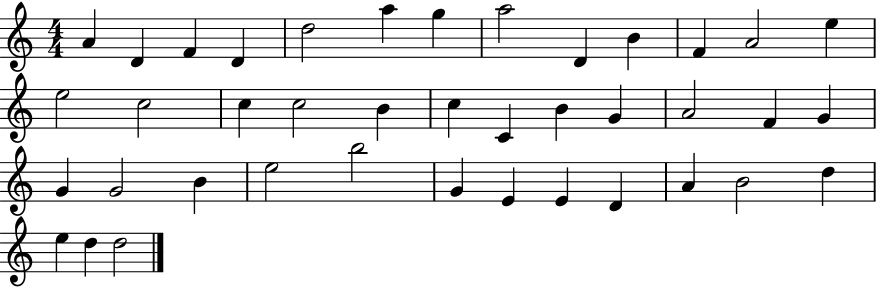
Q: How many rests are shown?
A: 0